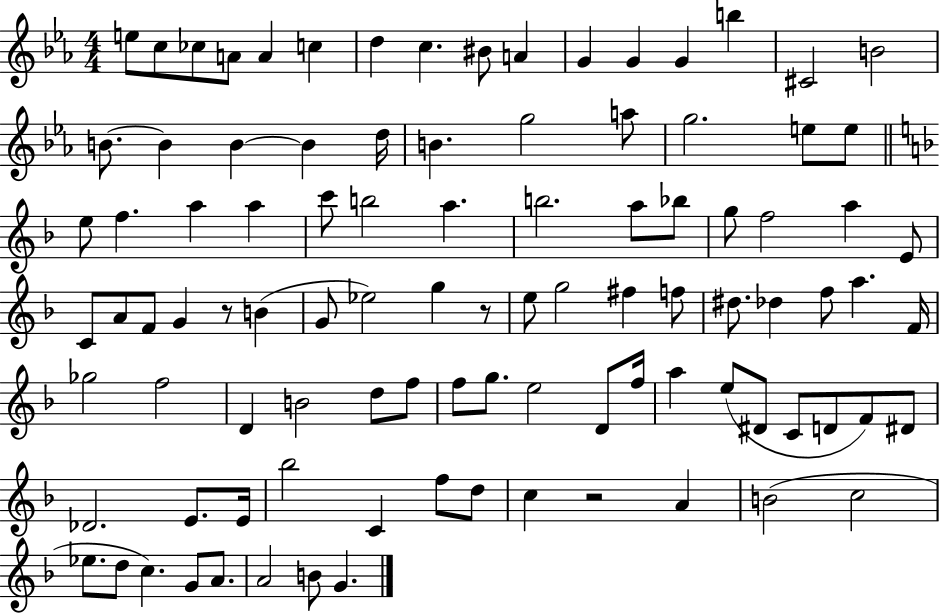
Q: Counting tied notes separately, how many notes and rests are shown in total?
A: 98